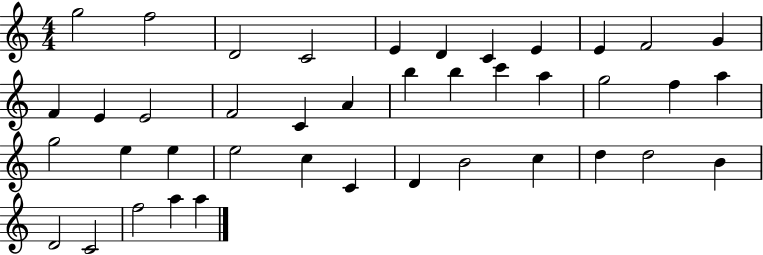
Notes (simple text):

G5/h F5/h D4/h C4/h E4/q D4/q C4/q E4/q E4/q F4/h G4/q F4/q E4/q E4/h F4/h C4/q A4/q B5/q B5/q C6/q A5/q G5/h F5/q A5/q G5/h E5/q E5/q E5/h C5/q C4/q D4/q B4/h C5/q D5/q D5/h B4/q D4/h C4/h F5/h A5/q A5/q